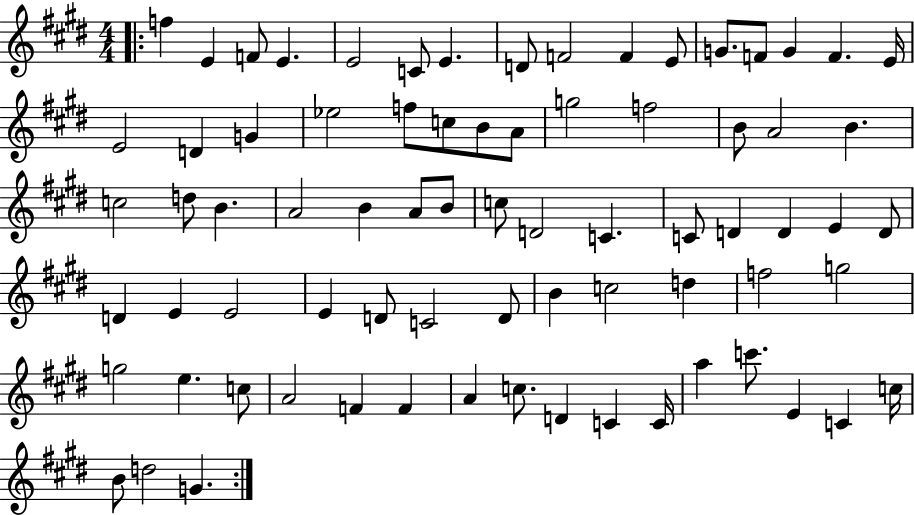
F5/q E4/q F4/e E4/q. E4/h C4/e E4/q. D4/e F4/h F4/q E4/e G4/e. F4/e G4/q F4/q. E4/s E4/h D4/q G4/q Eb5/h F5/e C5/e B4/e A4/e G5/h F5/h B4/e A4/h B4/q. C5/h D5/e B4/q. A4/h B4/q A4/e B4/e C5/e D4/h C4/q. C4/e D4/q D4/q E4/q D4/e D4/q E4/q E4/h E4/q D4/e C4/h D4/e B4/q C5/h D5/q F5/h G5/h G5/h E5/q. C5/e A4/h F4/q F4/q A4/q C5/e. D4/q C4/q C4/s A5/q C6/e. E4/q C4/q C5/s B4/e D5/h G4/q.